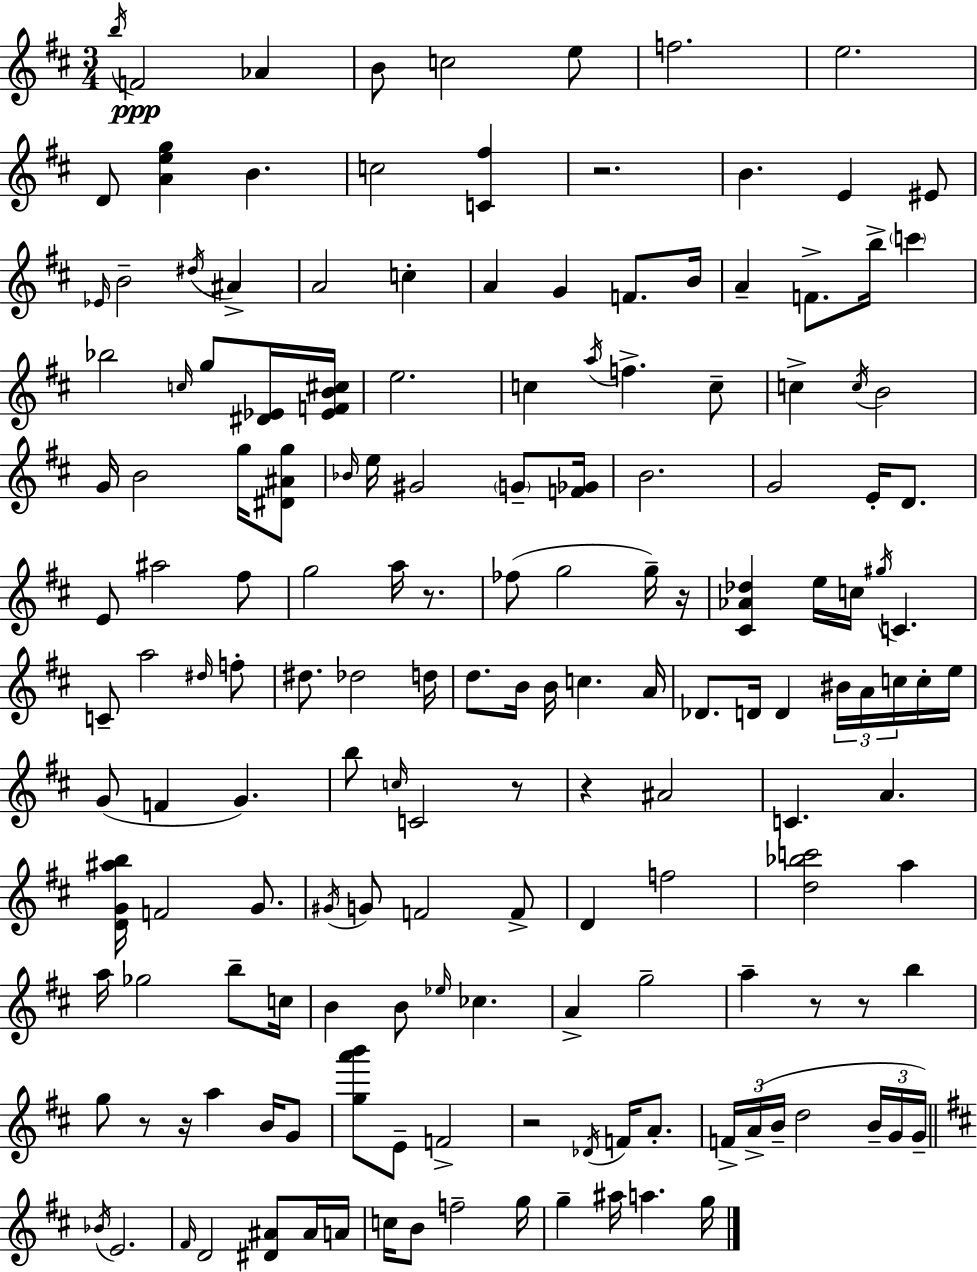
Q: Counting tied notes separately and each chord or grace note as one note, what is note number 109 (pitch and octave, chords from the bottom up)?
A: A5